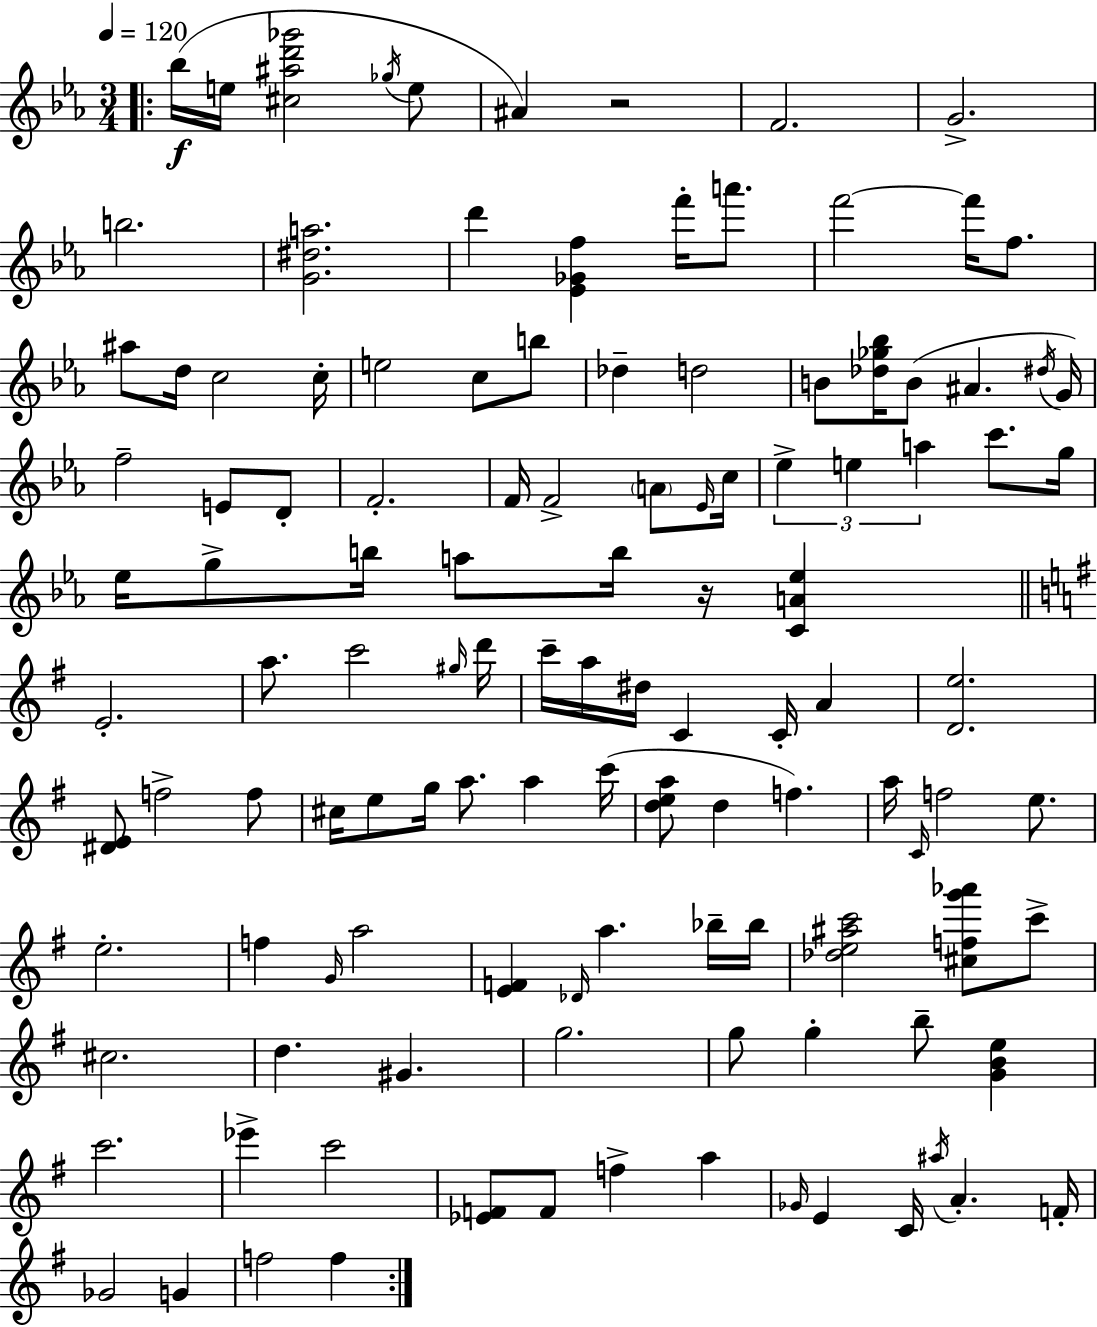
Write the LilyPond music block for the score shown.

{
  \clef treble
  \numericTimeSignature
  \time 3/4
  \key c \minor
  \tempo 4 = 120
  \repeat volta 2 { \bar ".|:" bes''16(\f e''16 <cis'' ais'' d''' ges'''>2 \acciaccatura { ges''16 } e''8 | ais'4) r2 | f'2. | g'2.-> | \break b''2. | <g' dis'' a''>2. | d'''4 <ees' ges' f''>4 f'''16-. a'''8. | f'''2~ f'''16 f''8. | \break ais''8 d''16 c''2 c''16-. | e''2 c''8 b''8 | des''4-- d''2 | b'8 <des'' ges'' bes''>16 b'8( ais'4. \acciaccatura { dis''16 } g'16) | \break f''2-- e'8 d'8-. | f'2.-. | f'16 f'2-> \parenthesize a'8 \grace { ees'16 } c''16 | \tuplet 3/2 { ees''4-> e''4 a''4 } c'''8. g''16 | \break ees''16 g''8-> b''16 a''8 b''16 r16 <c' a' ees''>4 | \bar "||" \break \key g \major e'2.-. | a''8. c'''2 \grace { gis''16 } d'''16 | c'''16-- a''16 dis''16 c'4 c'16-. a'4 | <d' e''>2. | \break <dis' e'>8 f''2-> f''8 | cis''16 e''8 g''16 a''8. a''4 c'''16( | <d'' e'' a''>8 d''4 f''4.) | a''16 \grace { c'16 } f''2 e''8. | \break e''2.-. | f''4 \grace { g'16 } a''2 | <e' f'>4 \grace { des'16 } a''4. bes''16-- bes''16 | <des'' e'' ais'' c'''>2 <cis'' f'' g''' aes'''>8 c'''8-> | \break cis''2. | d''4. gis'4. | g''2. | g''8 g''4-. b''8-- <g' b' e''>4 | \break c'''2. | ees'''4-> c'''2 | <ees' f'>8 f'8 f''4-> a''4 | \grace { ges'16 } e'4 c'16 \acciaccatura { ais''16 } a'4.-. f'16-. | \break ges'2 g'4 | f''2 f''4 | }
}